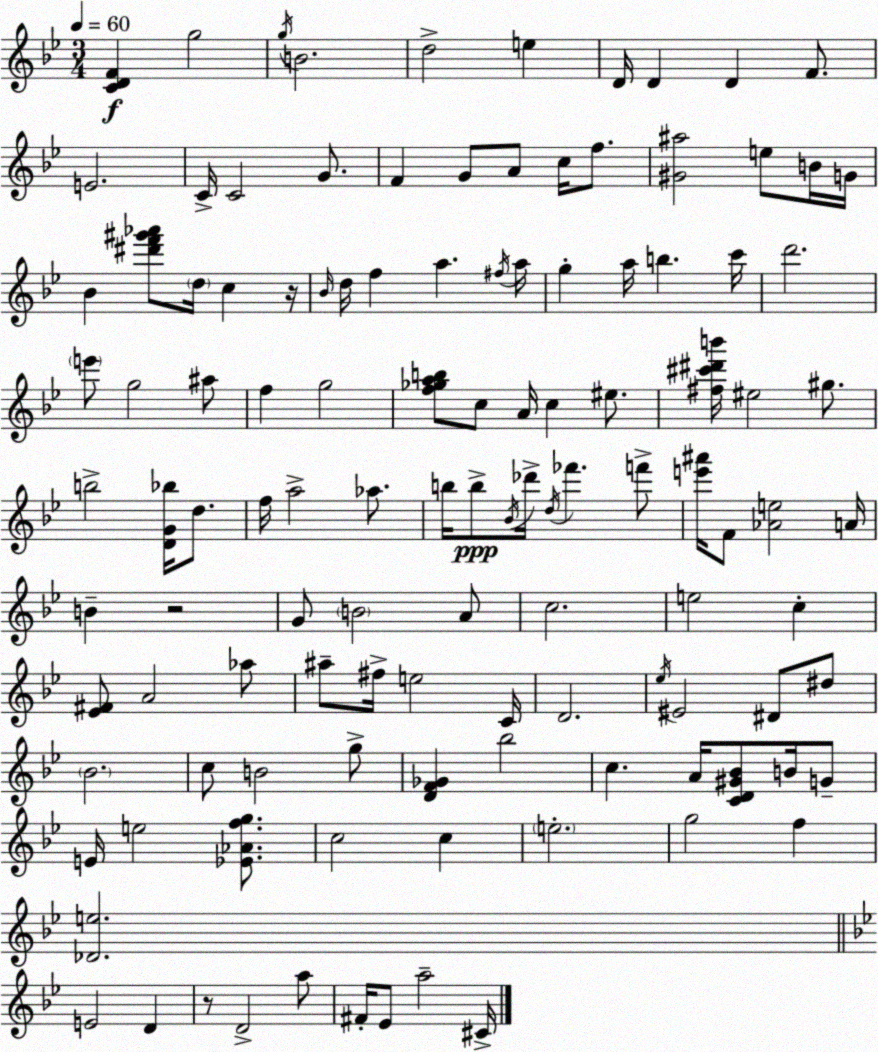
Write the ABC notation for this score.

X:1
T:
M:3/4
L:1/8
Q:1/4=60
K:Gm
!f![CDF]2 g4 | {/g/2} =B6 | !accent!d4 =e2 | D/2 D2 D2 F3/2 |
=E6 | !accent!C/2 C4 G3/2 | F2 G A c/2 f3/2 | [^G^a]4 =e =B/2 =G/2 |
B2 [^d'f'^g'_a'] =d/2 c2 z/2 | {B/2} d/2 f2 a3 {/^f/2} a/2 | .g2 a/2 =b3 c'/2 | d'6 |
=e' g4 ^a | f2 g4 | [f_ga=b] c A/2 c2 ^e3/2 | [^f^c'^d'=b']/2 ^e4 ^g3/2 |
!accent!=b4 [DG_b]/2 d3/2 | f/2 !accent!a4 _a3/2 | =b/2 !ppp!!accent!=b {/_B/2} !accent!_d'/2 {/=d/2} _f'3 !accent!=f' | [=e'^a']/2 F [_A=e]4 =A/2 |
!tenuto!=B2 z4 | G =B4 A | c6 | =e4 .c2 |
[E^F] A4 _a | !tenuto!^a !accent!^f/2 =e4 C/2 | D6 | {/e/2} ^E4 ^D ^d |
B6 | c =B4 !accent!g | [DF_G]2 b4 | c3 A/2 [CD^GB] =B/2 !tenuto!=G |
=E/2 =e4 [_E_Afg]3/2 | c4 c2 | .=e6 | g4 f2 |
[_D=e]6 ||
K:Gm
=E4 D2 | z !accent!D4 a | .^F/2 E !tenuto!a4 !accent!^C/2 |]